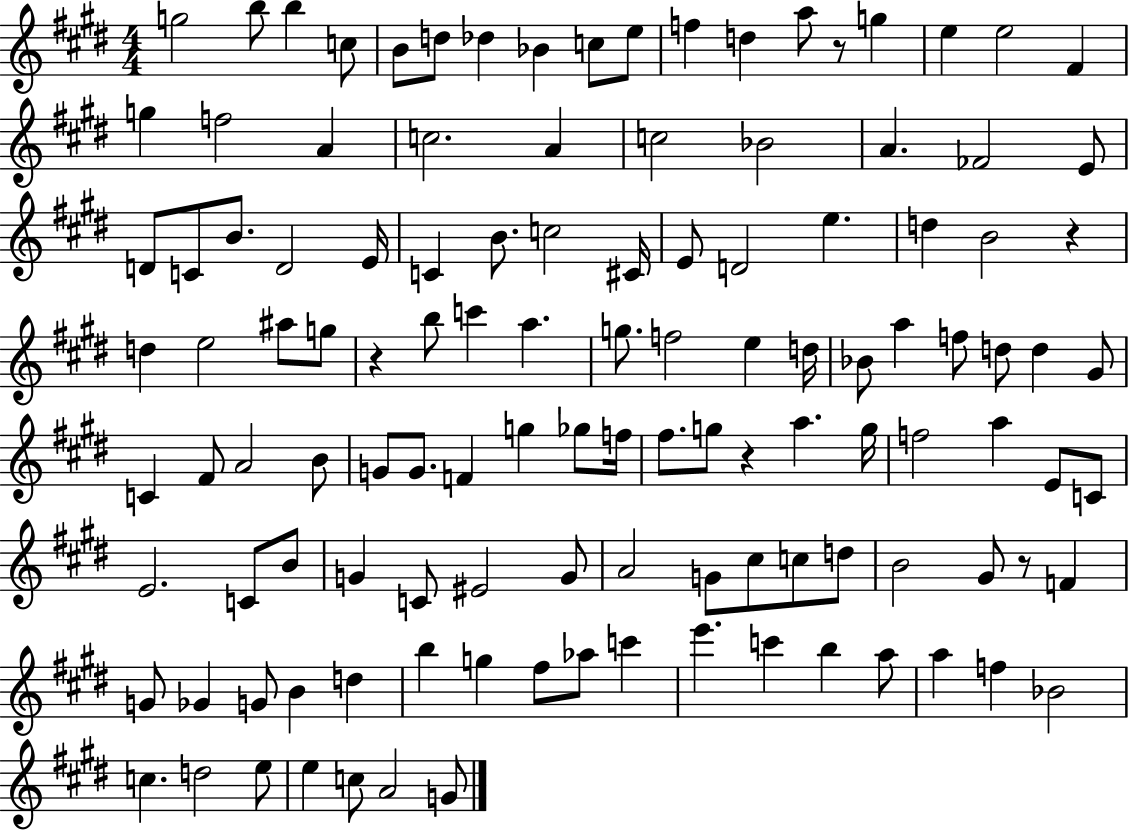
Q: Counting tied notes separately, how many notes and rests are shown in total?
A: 120